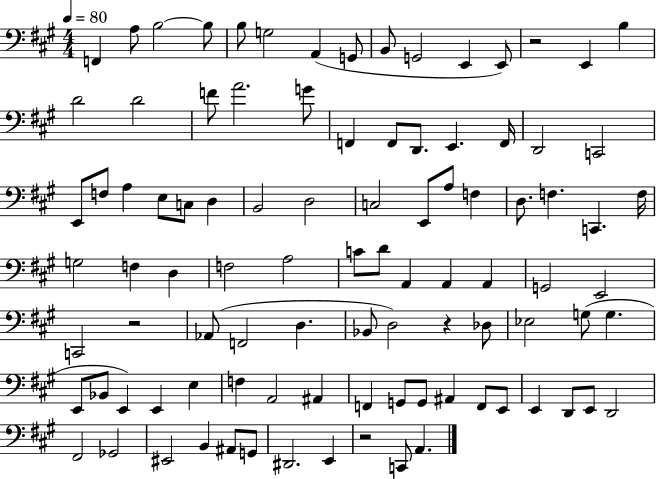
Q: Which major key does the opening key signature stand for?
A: A major